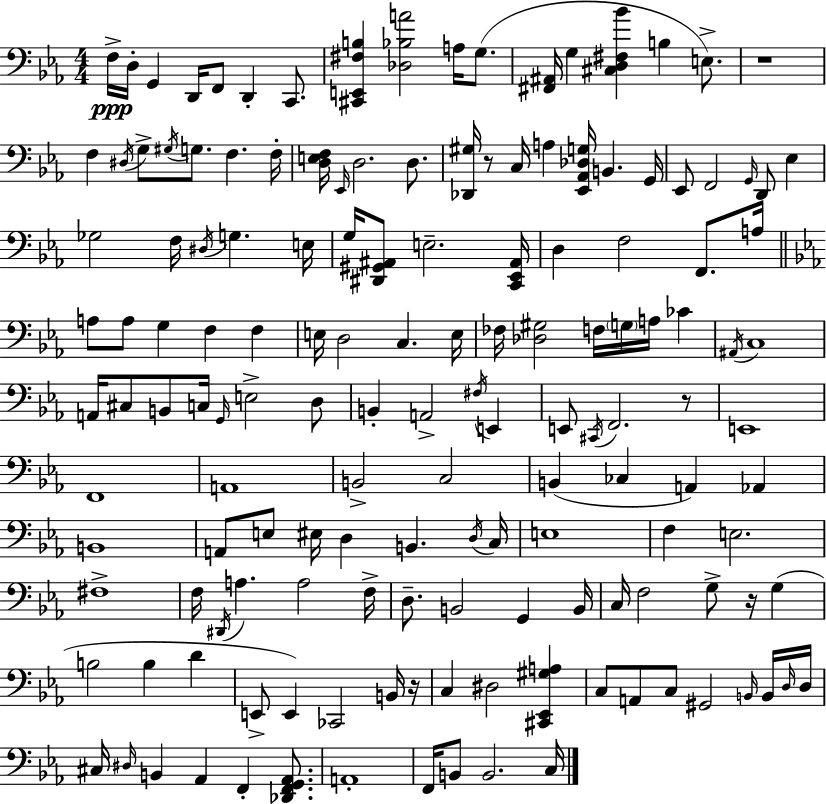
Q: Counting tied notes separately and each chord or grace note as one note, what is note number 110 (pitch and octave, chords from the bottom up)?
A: B2